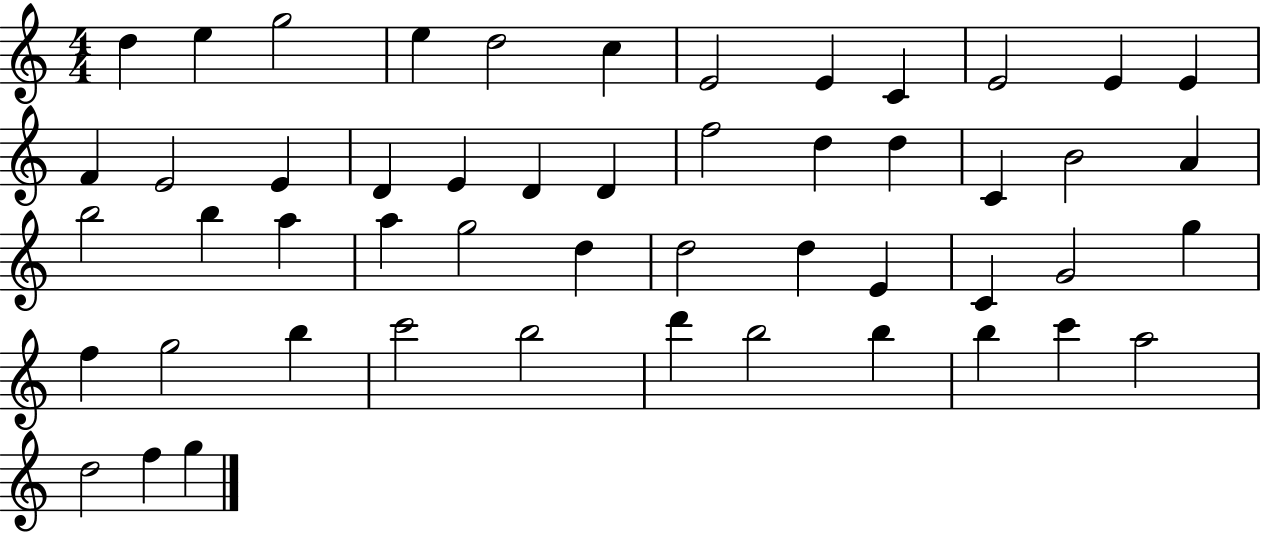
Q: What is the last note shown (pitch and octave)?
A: G5